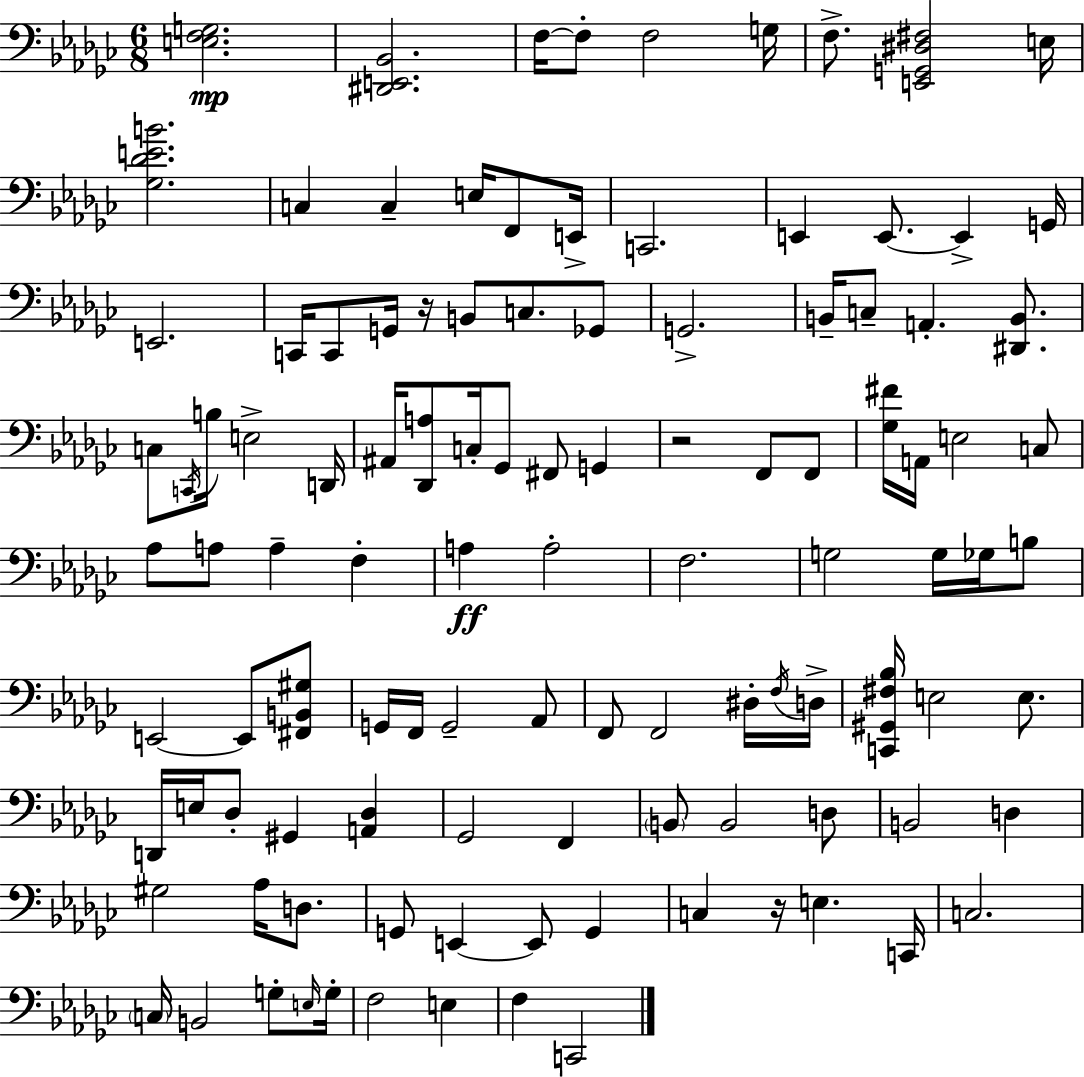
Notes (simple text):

[E3,F3,G3]/h. [D#2,E2,Bb2]/h. F3/s F3/e F3/h G3/s F3/e. [E2,G2,D#3,F#3]/h E3/s [Gb3,Db4,E4,B4]/h. C3/q C3/q E3/s F2/e E2/s C2/h. E2/q E2/e. E2/q G2/s E2/h. C2/s C2/e G2/s R/s B2/e C3/e. Gb2/e G2/h. B2/s C3/e A2/q. [D#2,B2]/e. C3/e {C2/s} B3/s E3/h D2/s A#2/s [Db2,A3]/e C3/s Gb2/e F#2/e G2/q R/h F2/e F2/e [Gb3,F#4]/s A2/s E3/h C3/e Ab3/e A3/e A3/q F3/q A3/q A3/h F3/h. G3/h G3/s Gb3/s B3/e E2/h E2/e [F#2,B2,G#3]/e G2/s F2/s G2/h Ab2/e F2/e F2/h D#3/s {F3/s} D3/s [C2,G#2,F#3,Bb3]/s E3/h E3/e. D2/s E3/s Db3/e G#2/q [A2,Db3]/q Gb2/h F2/q B2/e B2/h D3/e B2/h D3/q G#3/h Ab3/s D3/e. G2/e E2/q E2/e G2/q C3/q R/s E3/q. C2/s C3/h. C3/s B2/h G3/e {E3/s} G3/s F3/h E3/q F3/q C2/h